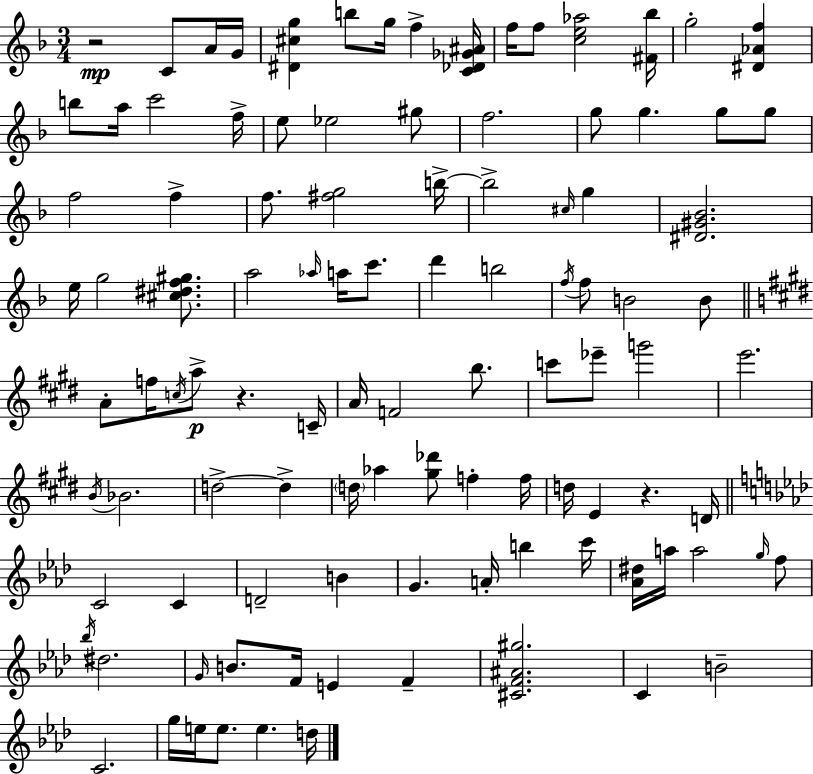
R/h C4/e A4/s G4/s [D#4,C#5,G5]/q B5/e G5/s F5/q [C4,Db4,Gb4,A#4]/s F5/s F5/e [C5,E5,Ab5]/h [F#4,Bb5]/s G5/h [D#4,Ab4,F5]/q B5/e A5/s C6/h F5/s E5/e Eb5/h G#5/e F5/h. G5/e G5/q. G5/e G5/e F5/h F5/q F5/e. [F#5,G5]/h B5/s B5/h {C#5/s} G5/q [D#4,G#4,Bb4]/h. E5/s G5/h [C#5,D#5,F5,G#5]/e. A5/h {Ab5/s} A5/s C6/e. D6/q B5/h {F5/s} F5/e B4/h B4/e A4/e F5/s {C5/s} A5/e R/q. C4/s A4/s F4/h B5/e. C6/e Eb6/e G6/h E6/h. {B4/s} Bb4/h. D5/h D5/q D5/s Ab5/q [G#5,Db6]/e F5/q F5/s D5/s E4/q R/q. D4/s C4/h C4/q D4/h B4/q G4/q. A4/s B5/q C6/s [Ab4,D#5]/s A5/s A5/h {G5/s} F5/e {Bb5/s} D#5/h. {G4/s} B4/e. F4/s E4/q F4/q [C#4,F4,A#4,G#5]/h. C4/q B4/h C4/h. G5/s E5/s E5/e. E5/q. D5/s